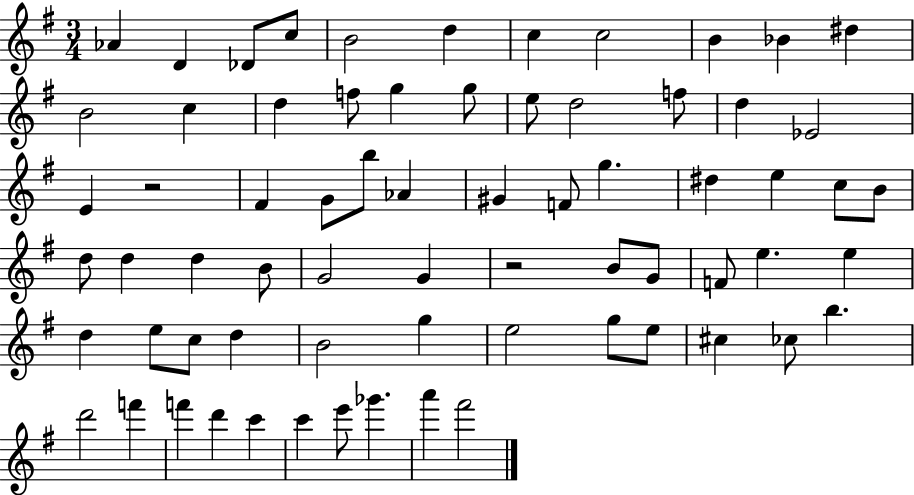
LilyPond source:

{
  \clef treble
  \numericTimeSignature
  \time 3/4
  \key g \major
  aes'4 d'4 des'8 c''8 | b'2 d''4 | c''4 c''2 | b'4 bes'4 dis''4 | \break b'2 c''4 | d''4 f''8 g''4 g''8 | e''8 d''2 f''8 | d''4 ees'2 | \break e'4 r2 | fis'4 g'8 b''8 aes'4 | gis'4 f'8 g''4. | dis''4 e''4 c''8 b'8 | \break d''8 d''4 d''4 b'8 | g'2 g'4 | r2 b'8 g'8 | f'8 e''4. e''4 | \break d''4 e''8 c''8 d''4 | b'2 g''4 | e''2 g''8 e''8 | cis''4 ces''8 b''4. | \break d'''2 f'''4 | f'''4 d'''4 c'''4 | c'''4 e'''8 ges'''4. | a'''4 fis'''2 | \break \bar "|."
}